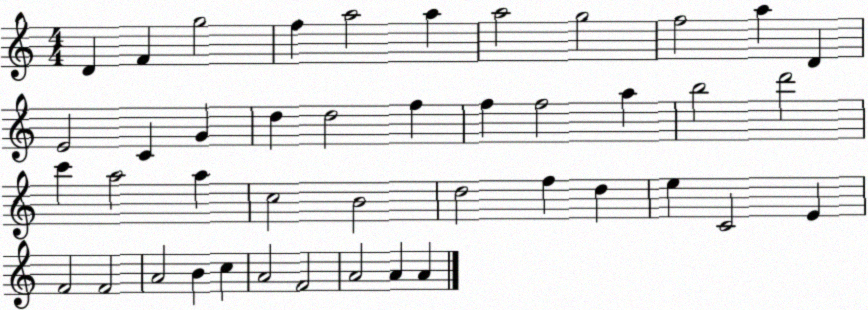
X:1
T:
M:4/4
L:1/8
K:C
D2 F2 g4 | f2 a4 a2 | a4 g4 | f4 a2 D2 |
E4 C2 G2 | d2 d4 f2 | f2 f4 a2 | b4 d'4 |
c'2 a4 a2 | c4 B4 | d4 f2 d2 | e2 C4 E2 |
F4 F4 | A4 B2 c2 | A4 F4 | A4 A2 A2 |]